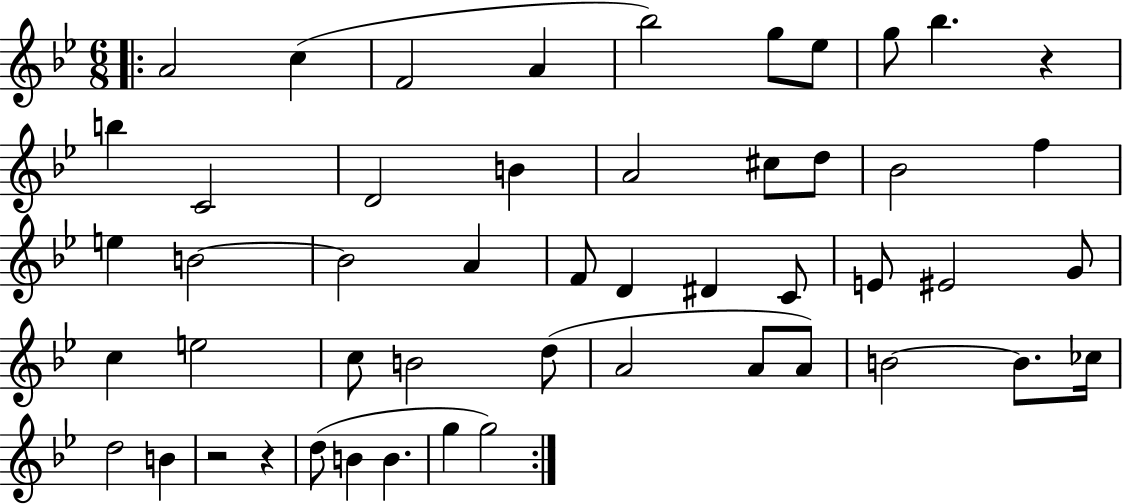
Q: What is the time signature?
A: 6/8